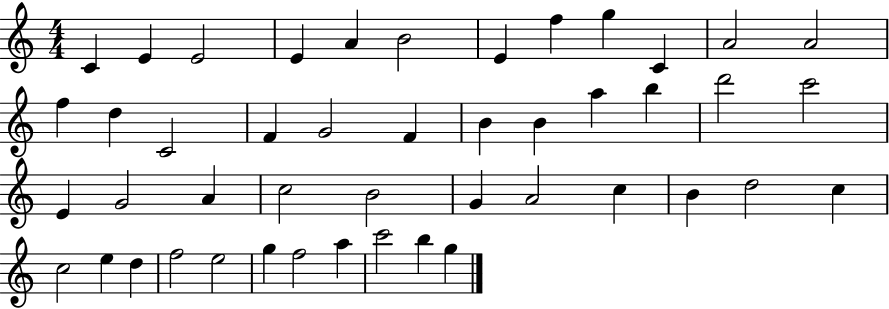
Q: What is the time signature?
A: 4/4